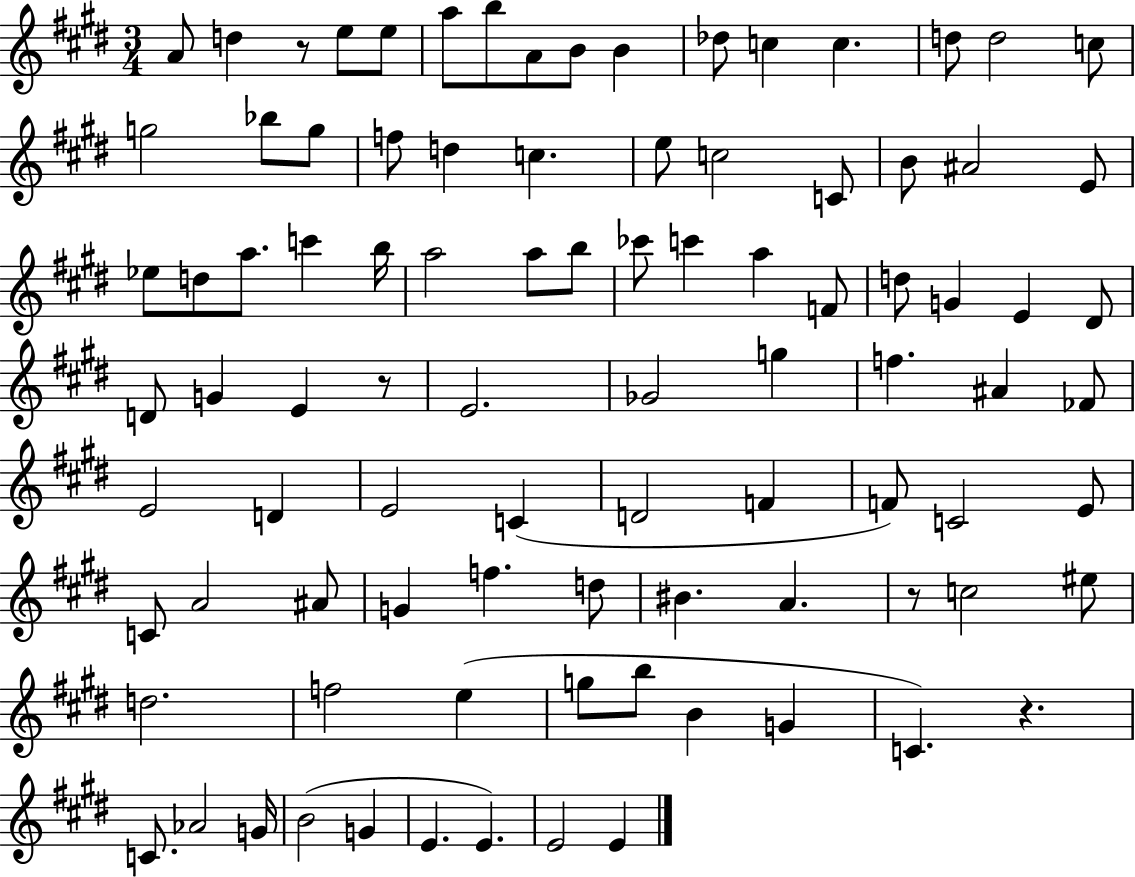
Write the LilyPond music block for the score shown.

{
  \clef treble
  \numericTimeSignature
  \time 3/4
  \key e \major
  a'8 d''4 r8 e''8 e''8 | a''8 b''8 a'8 b'8 b'4 | des''8 c''4 c''4. | d''8 d''2 c''8 | \break g''2 bes''8 g''8 | f''8 d''4 c''4. | e''8 c''2 c'8 | b'8 ais'2 e'8 | \break ees''8 d''8 a''8. c'''4 b''16 | a''2 a''8 b''8 | ces'''8 c'''4 a''4 f'8 | d''8 g'4 e'4 dis'8 | \break d'8 g'4 e'4 r8 | e'2. | ges'2 g''4 | f''4. ais'4 fes'8 | \break e'2 d'4 | e'2 c'4( | d'2 f'4 | f'8) c'2 e'8 | \break c'8 a'2 ais'8 | g'4 f''4. d''8 | bis'4. a'4. | r8 c''2 eis''8 | \break d''2. | f''2 e''4( | g''8 b''8 b'4 g'4 | c'4.) r4. | \break c'8. aes'2 g'16 | b'2( g'4 | e'4. e'4.) | e'2 e'4 | \break \bar "|."
}